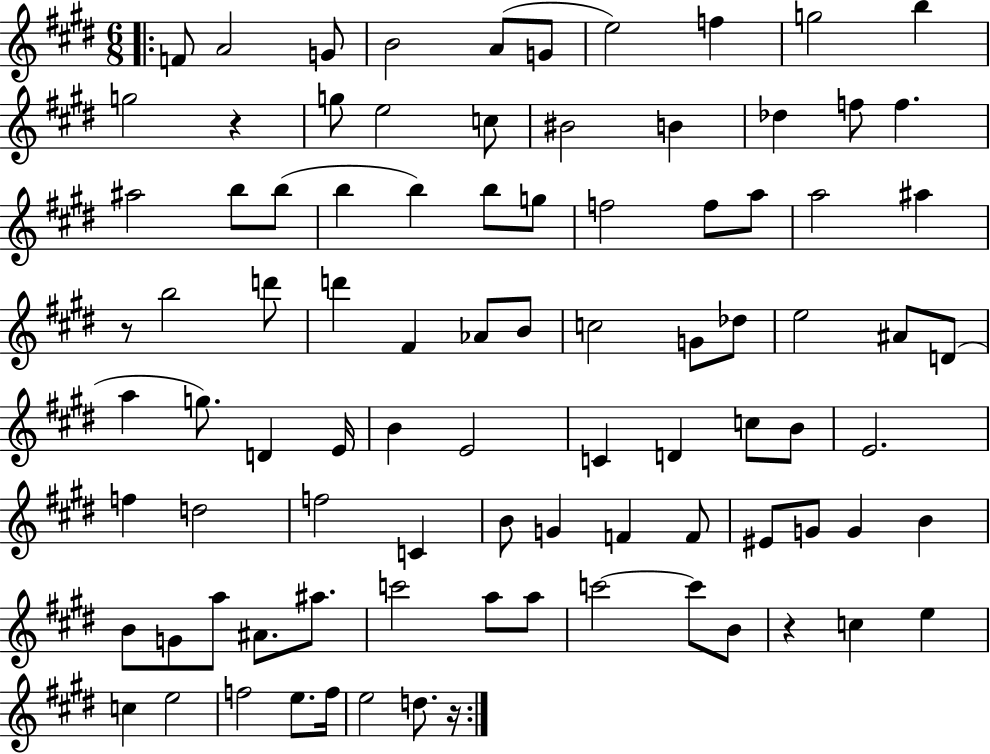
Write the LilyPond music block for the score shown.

{
  \clef treble
  \numericTimeSignature
  \time 6/8
  \key e \major
  \repeat volta 2 { \bar ".|:" f'8 a'2 g'8 | b'2 a'8( g'8 | e''2) f''4 | g''2 b''4 | \break g''2 r4 | g''8 e''2 c''8 | bis'2 b'4 | des''4 f''8 f''4. | \break ais''2 b''8 b''8( | b''4 b''4) b''8 g''8 | f''2 f''8 a''8 | a''2 ais''4 | \break r8 b''2 d'''8 | d'''4 fis'4 aes'8 b'8 | c''2 g'8 des''8 | e''2 ais'8 d'8( | \break a''4 g''8.) d'4 e'16 | b'4 e'2 | c'4 d'4 c''8 b'8 | e'2. | \break f''4 d''2 | f''2 c'4 | b'8 g'4 f'4 f'8 | eis'8 g'8 g'4 b'4 | \break b'8 g'8 a''8 ais'8. ais''8. | c'''2 a''8 a''8 | c'''2~ c'''8 b'8 | r4 c''4 e''4 | \break c''4 e''2 | f''2 e''8. f''16 | e''2 d''8. r16 | }
}